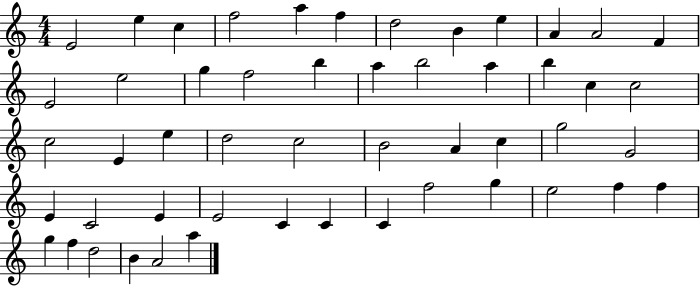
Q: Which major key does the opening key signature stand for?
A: C major